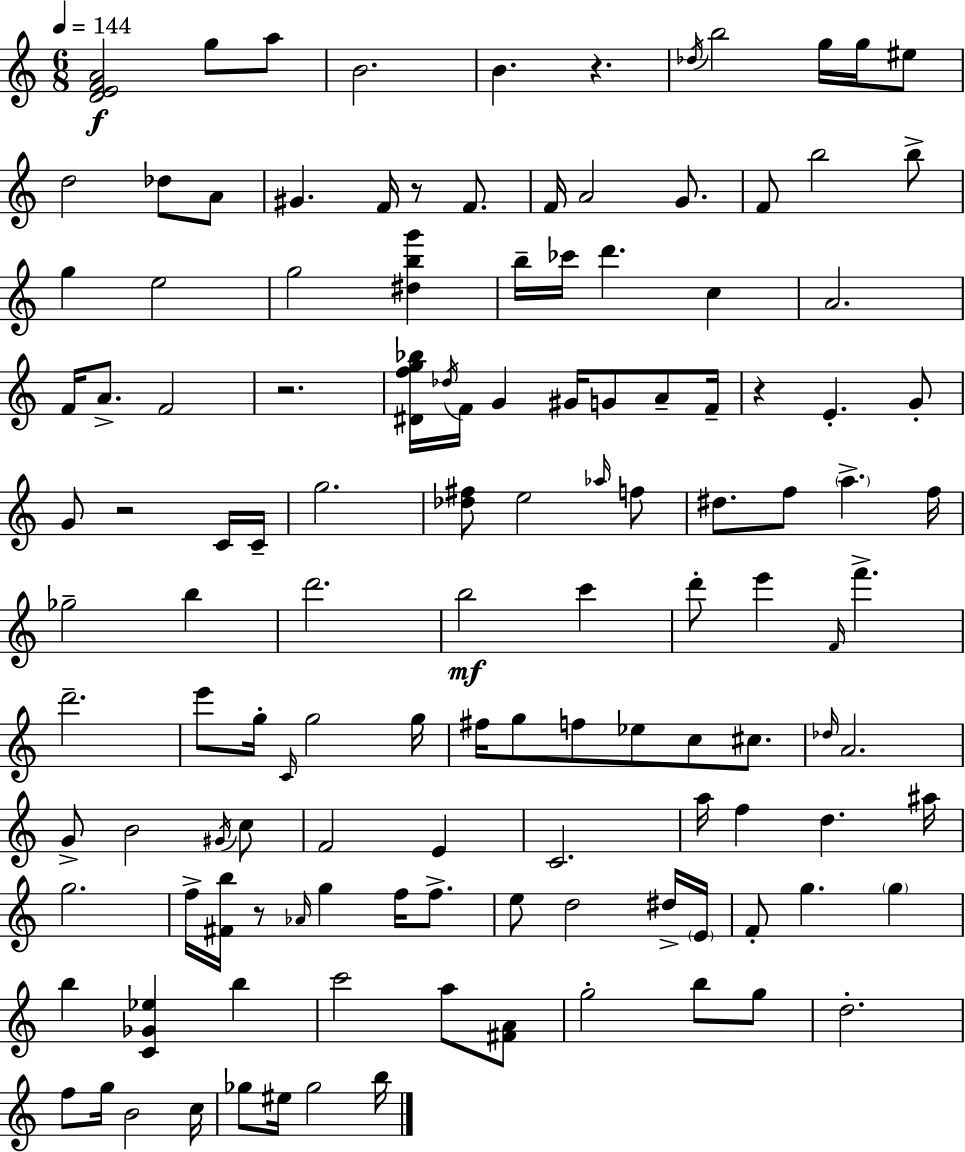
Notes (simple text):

[D4,E4,F4,A4]/h G5/e A5/e B4/h. B4/q. R/q. {Db5/s} B5/h G5/s G5/s E#5/e D5/h Db5/e A4/e G#4/q. F4/s R/e F4/e. F4/s A4/h G4/e. F4/e B5/h B5/e G5/q E5/h G5/h [D#5,B5,G6]/q B5/s Cb6/s D6/q. C5/q A4/h. F4/s A4/e. F4/h R/h. [D#4,F5,G5,Bb5]/s {Db5/s} F4/s G4/q G#4/s G4/e A4/e F4/s R/q E4/q. G4/e G4/e R/h C4/s C4/s G5/h. [Db5,F#5]/e E5/h {Ab5/s} F5/e D#5/e. F5/e A5/q. F5/s Gb5/h B5/q D6/h. B5/h C6/q D6/e E6/q {F4/s} F6/q. D6/h. E6/e G5/s {C4/s} G5/h G5/s F#5/s G5/e F5/e Eb5/e C5/e C#5/e. {Db5/s} A4/h. G4/e B4/h {G#4/s} C5/e F4/h E4/q C4/h. A5/s F5/q D5/q. A#5/s G5/h. F5/s [F#4,B5]/s R/e {Ab4/s} G5/q F5/s F5/e. E5/e D5/h D#5/s E4/s F4/e G5/q. G5/q B5/q [C4,Gb4,Eb5]/q B5/q C6/h A5/e [F#4,A4]/e G5/h B5/e G5/e D5/h. F5/e G5/s B4/h C5/s Gb5/e E#5/s Gb5/h B5/s